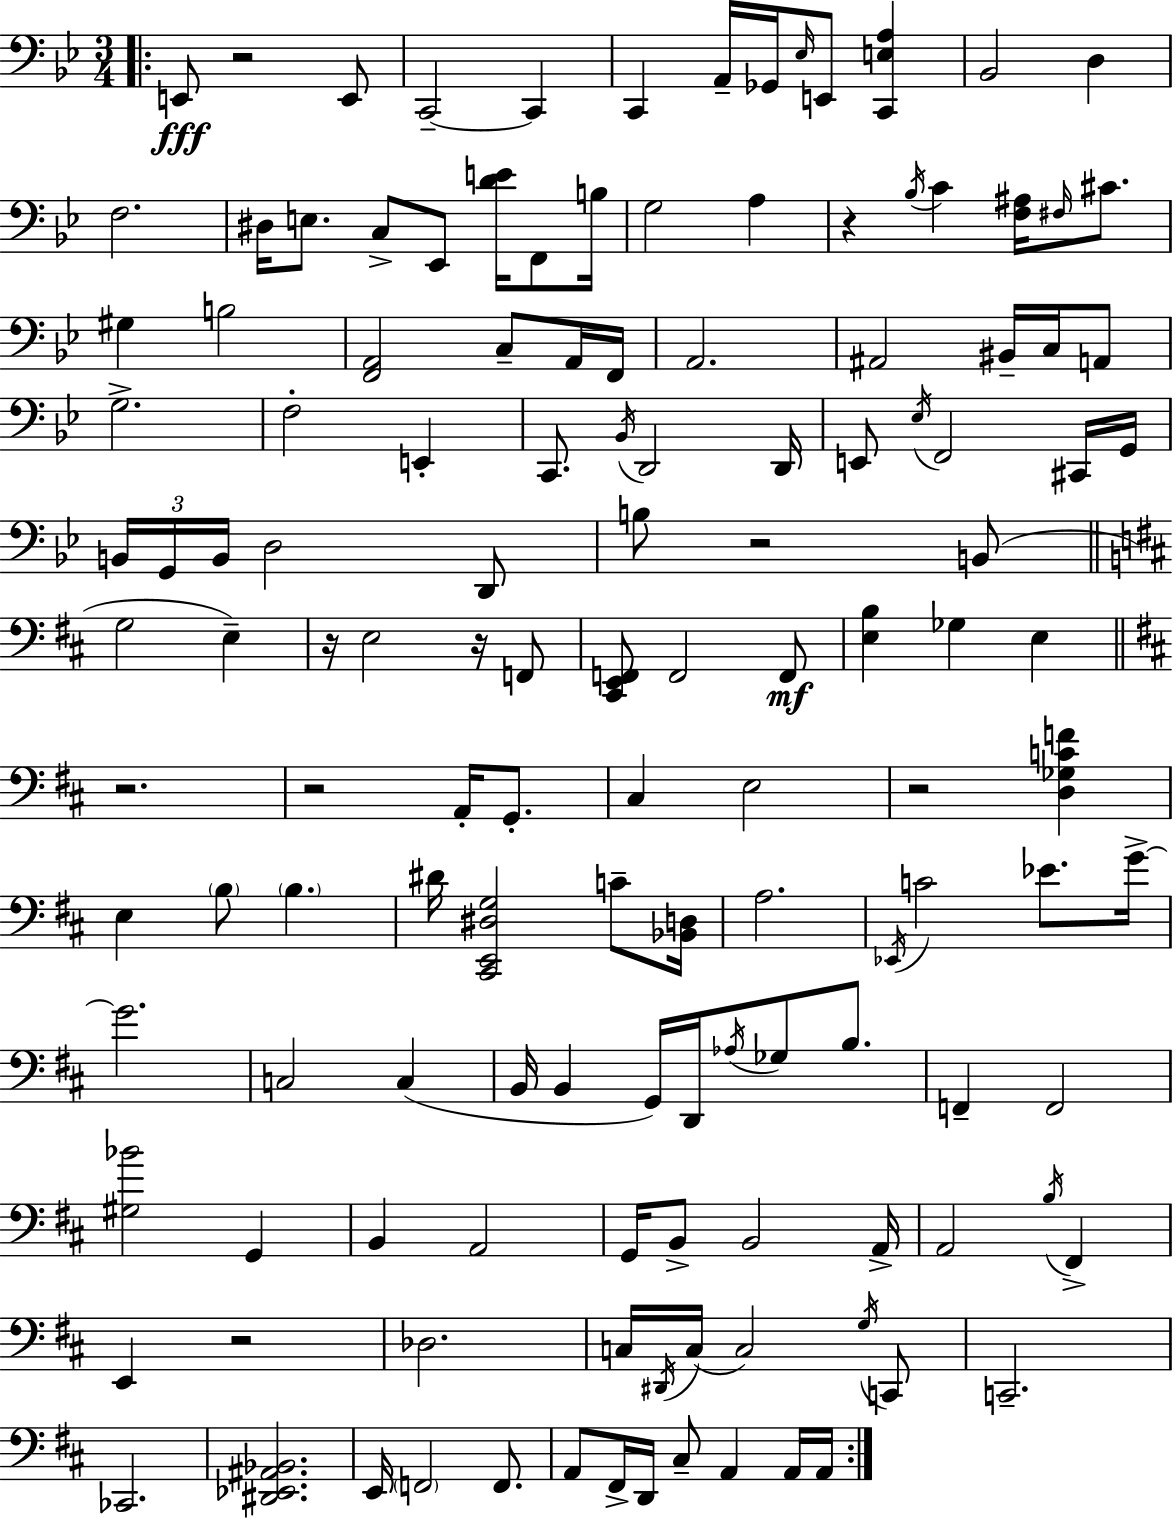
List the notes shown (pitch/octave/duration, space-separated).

E2/e R/h E2/e C2/h C2/q C2/q A2/s Gb2/s {Eb3/s} E2/e [C2,E3,A3]/q Bb2/h D3/q F3/h. D#3/s E3/e. C3/e Eb2/e [D4,E4]/s F2/e B3/s G3/h A3/q R/q {Bb3/s} C4/q [F3,A#3]/s {F#3/s} C#4/e. G#3/q B3/h [F2,A2]/h C3/e A2/s F2/s A2/h. A#2/h B#2/s C3/s A2/e G3/h. F3/h E2/q C2/e. {Bb2/s} D2/h D2/s E2/e {Eb3/s} F2/h C#2/s G2/s 3(B2/s G2/s B2/s) D3/h D2/e B3/e R/h B2/e G3/h E3/q R/s E3/h R/s F2/e [C#2,E2,F2]/e F2/h F2/e [E3,B3]/q Gb3/q E3/q R/h. R/h A2/s G2/e. C#3/q E3/h R/h [D3,Gb3,C4,F4]/q E3/q B3/e B3/q. D#4/s [C#2,E2,D#3,G3]/h C4/e [Bb2,D3]/s A3/h. {Eb2/s} C4/h Eb4/e. G4/s G4/h. C3/h C3/q B2/s B2/q G2/s D2/s {Ab3/s} Gb3/e B3/e. F2/q F2/h [G#3,Bb4]/h G2/q B2/q A2/h G2/s B2/e B2/h A2/s A2/h {B3/s} F#2/q E2/q R/h Db3/h. C3/s {D#2/s} C3/s C3/h {G3/s} C2/e C2/h. Cb2/h. [D#2,Eb2,A#2,Bb2]/h. E2/s F2/h F2/e. A2/e F#2/s D2/s C#3/e A2/q A2/s A2/s